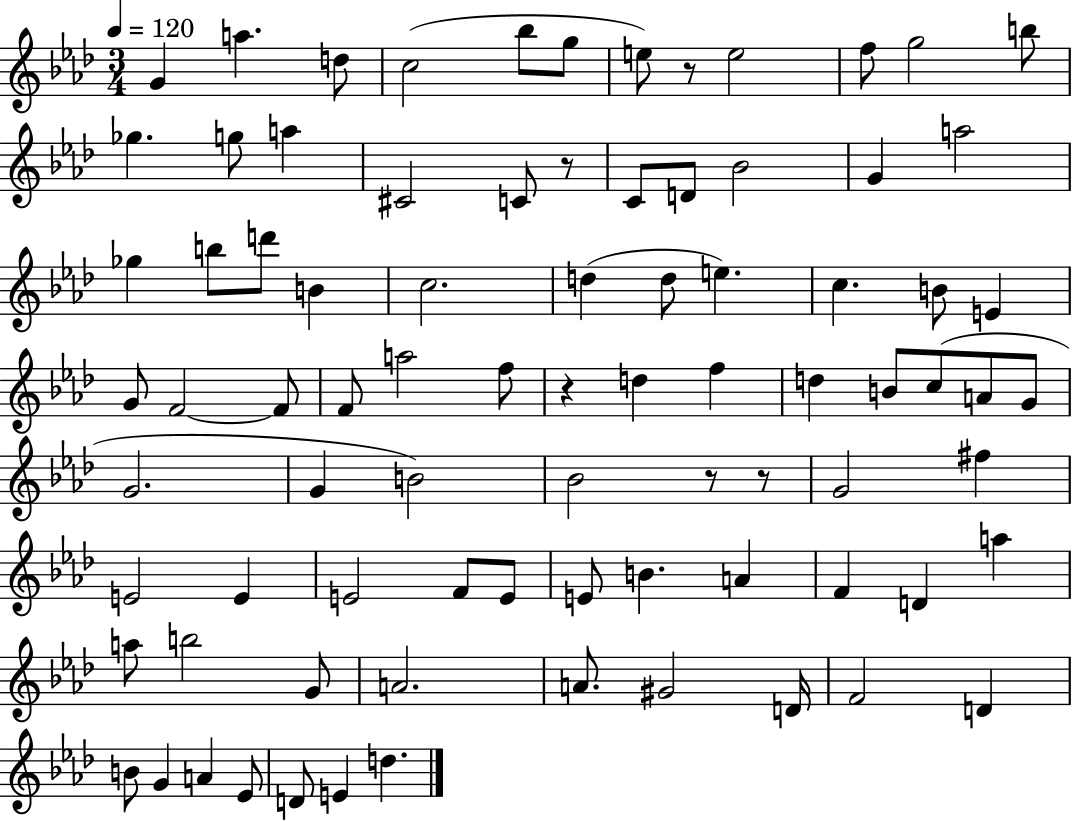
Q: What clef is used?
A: treble